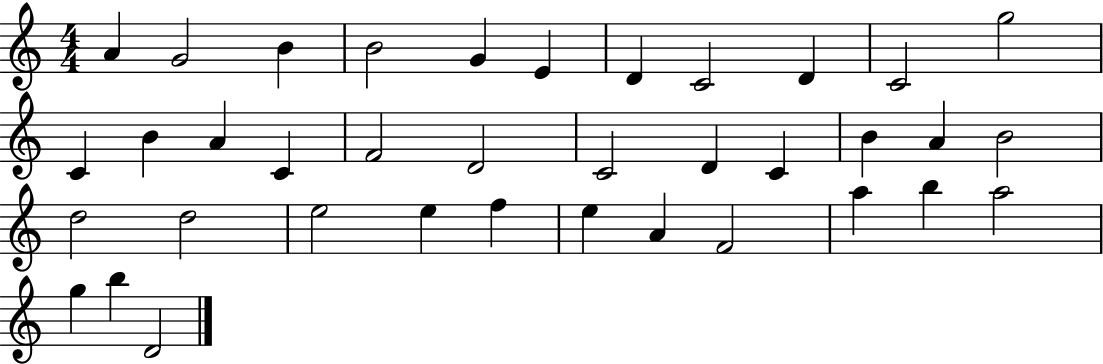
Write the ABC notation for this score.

X:1
T:
M:4/4
L:1/8
K:C
A2 G4 B2 | B4 G2 E2 | D2 C4 D2 | C4 g4 |
C2 B2 A2 C2 | F4 D4 | C4 D2 C2 | B2 A2 B4 |
d4 d4 | e4 e2 f2 | e2 A2 F4 | a2 b2 a4 |
g2 b2 D4 |]